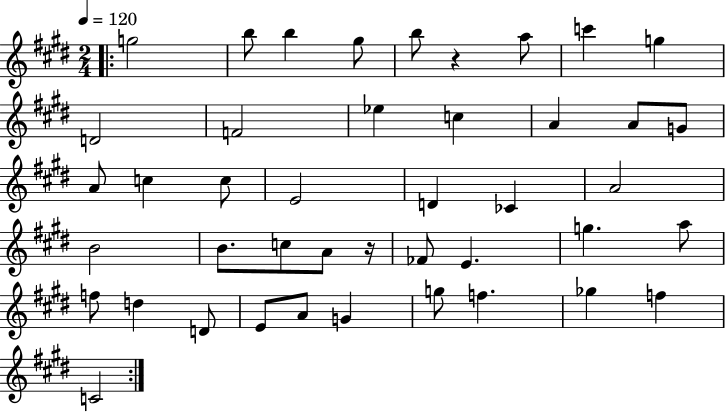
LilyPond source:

{
  \clef treble
  \numericTimeSignature
  \time 2/4
  \key e \major
  \tempo 4 = 120
  \repeat volta 2 { \bar ".|:" g''2 | b''8 b''4 gis''8 | b''8 r4 a''8 | c'''4 g''4 | \break d'2 | f'2 | ees''4 c''4 | a'4 a'8 g'8 | \break a'8 c''4 c''8 | e'2 | d'4 ces'4 | a'2 | \break b'2 | b'8. c''8 a'8 r16 | fes'8 e'4. | g''4. a''8 | \break f''8 d''4 d'8 | e'8 a'8 g'4 | g''8 f''4. | ges''4 f''4 | \break c'2 | }
}